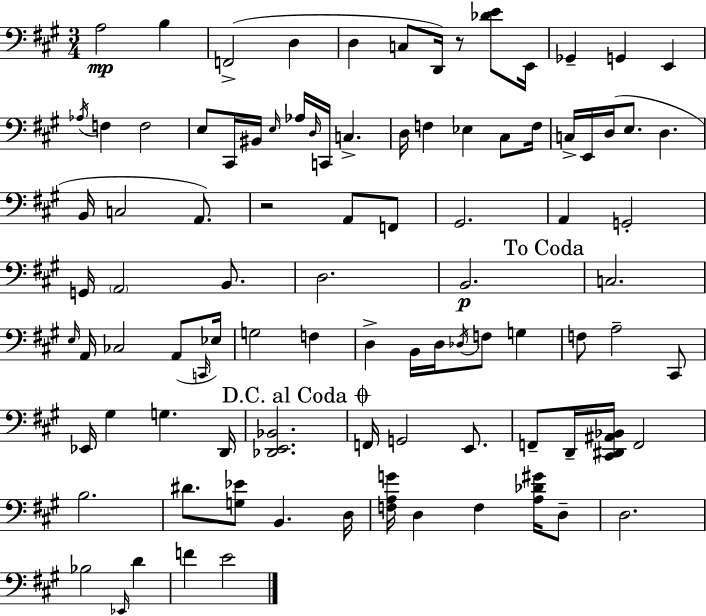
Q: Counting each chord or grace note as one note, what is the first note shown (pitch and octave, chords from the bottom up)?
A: A3